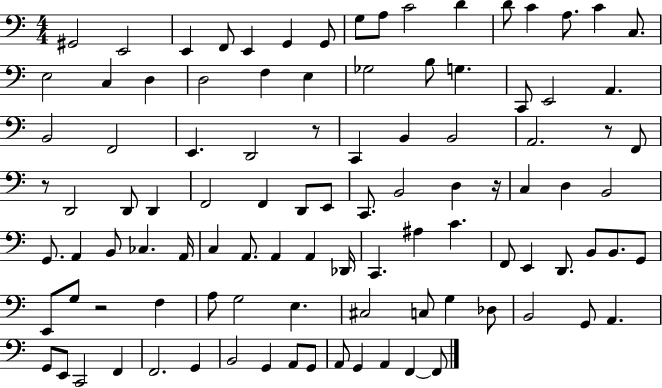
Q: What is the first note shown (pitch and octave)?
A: G#2